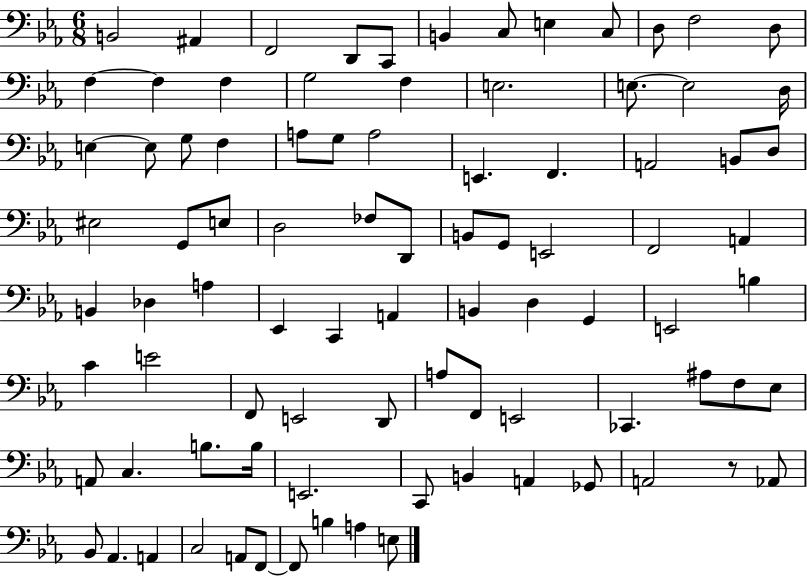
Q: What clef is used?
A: bass